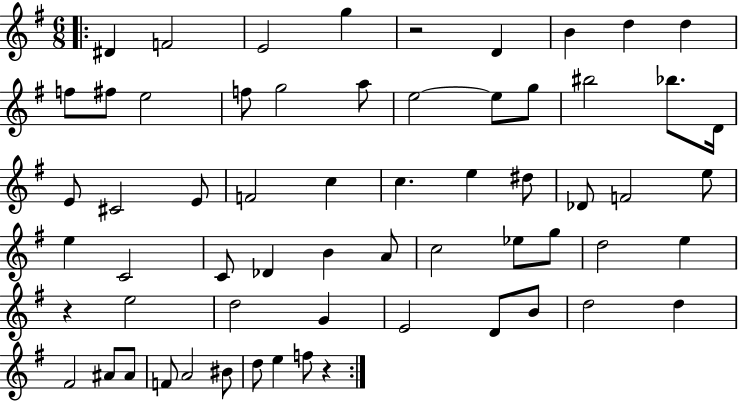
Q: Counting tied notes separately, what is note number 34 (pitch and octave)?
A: C4